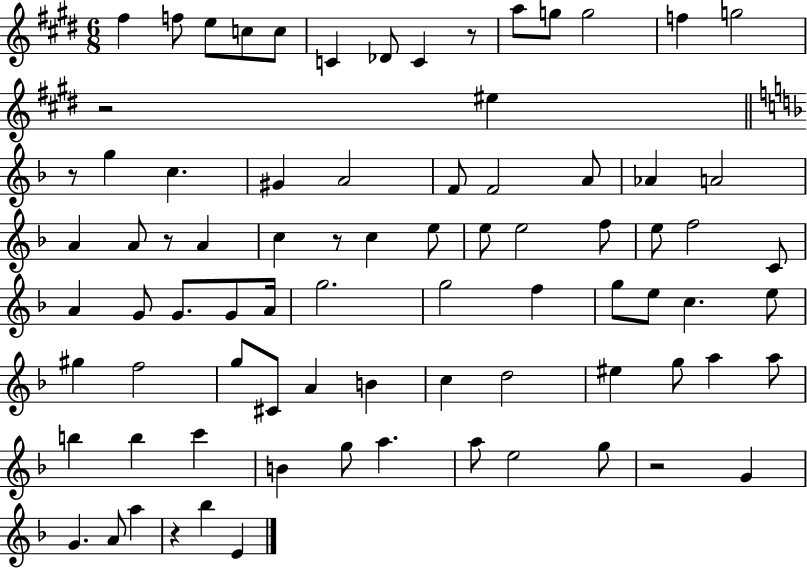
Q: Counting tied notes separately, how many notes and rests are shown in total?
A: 81